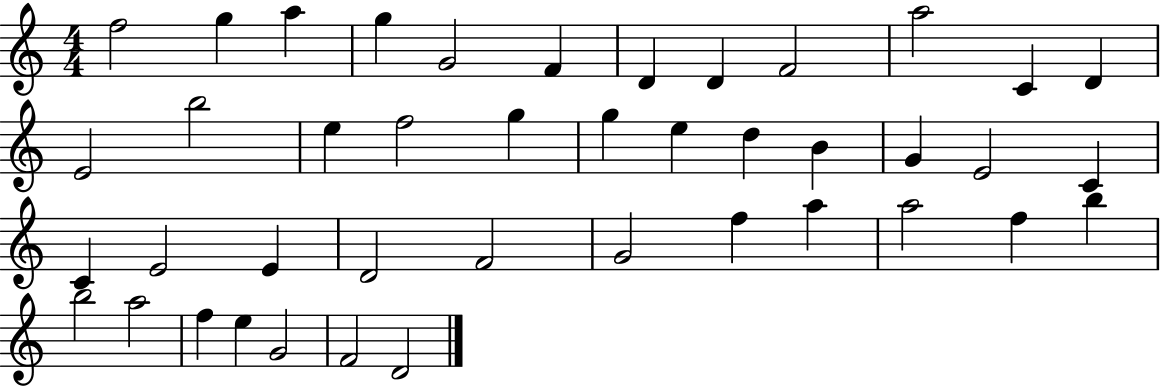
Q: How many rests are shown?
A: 0